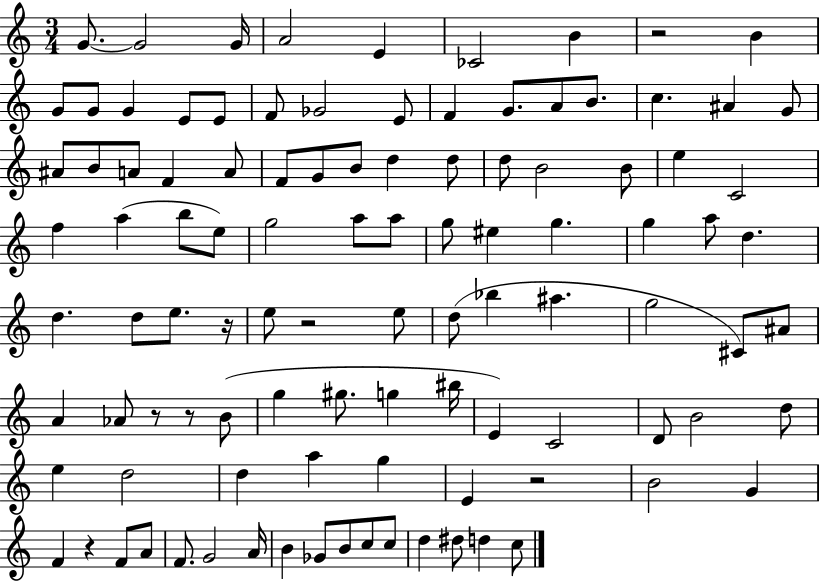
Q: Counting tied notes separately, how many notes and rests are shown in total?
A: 104